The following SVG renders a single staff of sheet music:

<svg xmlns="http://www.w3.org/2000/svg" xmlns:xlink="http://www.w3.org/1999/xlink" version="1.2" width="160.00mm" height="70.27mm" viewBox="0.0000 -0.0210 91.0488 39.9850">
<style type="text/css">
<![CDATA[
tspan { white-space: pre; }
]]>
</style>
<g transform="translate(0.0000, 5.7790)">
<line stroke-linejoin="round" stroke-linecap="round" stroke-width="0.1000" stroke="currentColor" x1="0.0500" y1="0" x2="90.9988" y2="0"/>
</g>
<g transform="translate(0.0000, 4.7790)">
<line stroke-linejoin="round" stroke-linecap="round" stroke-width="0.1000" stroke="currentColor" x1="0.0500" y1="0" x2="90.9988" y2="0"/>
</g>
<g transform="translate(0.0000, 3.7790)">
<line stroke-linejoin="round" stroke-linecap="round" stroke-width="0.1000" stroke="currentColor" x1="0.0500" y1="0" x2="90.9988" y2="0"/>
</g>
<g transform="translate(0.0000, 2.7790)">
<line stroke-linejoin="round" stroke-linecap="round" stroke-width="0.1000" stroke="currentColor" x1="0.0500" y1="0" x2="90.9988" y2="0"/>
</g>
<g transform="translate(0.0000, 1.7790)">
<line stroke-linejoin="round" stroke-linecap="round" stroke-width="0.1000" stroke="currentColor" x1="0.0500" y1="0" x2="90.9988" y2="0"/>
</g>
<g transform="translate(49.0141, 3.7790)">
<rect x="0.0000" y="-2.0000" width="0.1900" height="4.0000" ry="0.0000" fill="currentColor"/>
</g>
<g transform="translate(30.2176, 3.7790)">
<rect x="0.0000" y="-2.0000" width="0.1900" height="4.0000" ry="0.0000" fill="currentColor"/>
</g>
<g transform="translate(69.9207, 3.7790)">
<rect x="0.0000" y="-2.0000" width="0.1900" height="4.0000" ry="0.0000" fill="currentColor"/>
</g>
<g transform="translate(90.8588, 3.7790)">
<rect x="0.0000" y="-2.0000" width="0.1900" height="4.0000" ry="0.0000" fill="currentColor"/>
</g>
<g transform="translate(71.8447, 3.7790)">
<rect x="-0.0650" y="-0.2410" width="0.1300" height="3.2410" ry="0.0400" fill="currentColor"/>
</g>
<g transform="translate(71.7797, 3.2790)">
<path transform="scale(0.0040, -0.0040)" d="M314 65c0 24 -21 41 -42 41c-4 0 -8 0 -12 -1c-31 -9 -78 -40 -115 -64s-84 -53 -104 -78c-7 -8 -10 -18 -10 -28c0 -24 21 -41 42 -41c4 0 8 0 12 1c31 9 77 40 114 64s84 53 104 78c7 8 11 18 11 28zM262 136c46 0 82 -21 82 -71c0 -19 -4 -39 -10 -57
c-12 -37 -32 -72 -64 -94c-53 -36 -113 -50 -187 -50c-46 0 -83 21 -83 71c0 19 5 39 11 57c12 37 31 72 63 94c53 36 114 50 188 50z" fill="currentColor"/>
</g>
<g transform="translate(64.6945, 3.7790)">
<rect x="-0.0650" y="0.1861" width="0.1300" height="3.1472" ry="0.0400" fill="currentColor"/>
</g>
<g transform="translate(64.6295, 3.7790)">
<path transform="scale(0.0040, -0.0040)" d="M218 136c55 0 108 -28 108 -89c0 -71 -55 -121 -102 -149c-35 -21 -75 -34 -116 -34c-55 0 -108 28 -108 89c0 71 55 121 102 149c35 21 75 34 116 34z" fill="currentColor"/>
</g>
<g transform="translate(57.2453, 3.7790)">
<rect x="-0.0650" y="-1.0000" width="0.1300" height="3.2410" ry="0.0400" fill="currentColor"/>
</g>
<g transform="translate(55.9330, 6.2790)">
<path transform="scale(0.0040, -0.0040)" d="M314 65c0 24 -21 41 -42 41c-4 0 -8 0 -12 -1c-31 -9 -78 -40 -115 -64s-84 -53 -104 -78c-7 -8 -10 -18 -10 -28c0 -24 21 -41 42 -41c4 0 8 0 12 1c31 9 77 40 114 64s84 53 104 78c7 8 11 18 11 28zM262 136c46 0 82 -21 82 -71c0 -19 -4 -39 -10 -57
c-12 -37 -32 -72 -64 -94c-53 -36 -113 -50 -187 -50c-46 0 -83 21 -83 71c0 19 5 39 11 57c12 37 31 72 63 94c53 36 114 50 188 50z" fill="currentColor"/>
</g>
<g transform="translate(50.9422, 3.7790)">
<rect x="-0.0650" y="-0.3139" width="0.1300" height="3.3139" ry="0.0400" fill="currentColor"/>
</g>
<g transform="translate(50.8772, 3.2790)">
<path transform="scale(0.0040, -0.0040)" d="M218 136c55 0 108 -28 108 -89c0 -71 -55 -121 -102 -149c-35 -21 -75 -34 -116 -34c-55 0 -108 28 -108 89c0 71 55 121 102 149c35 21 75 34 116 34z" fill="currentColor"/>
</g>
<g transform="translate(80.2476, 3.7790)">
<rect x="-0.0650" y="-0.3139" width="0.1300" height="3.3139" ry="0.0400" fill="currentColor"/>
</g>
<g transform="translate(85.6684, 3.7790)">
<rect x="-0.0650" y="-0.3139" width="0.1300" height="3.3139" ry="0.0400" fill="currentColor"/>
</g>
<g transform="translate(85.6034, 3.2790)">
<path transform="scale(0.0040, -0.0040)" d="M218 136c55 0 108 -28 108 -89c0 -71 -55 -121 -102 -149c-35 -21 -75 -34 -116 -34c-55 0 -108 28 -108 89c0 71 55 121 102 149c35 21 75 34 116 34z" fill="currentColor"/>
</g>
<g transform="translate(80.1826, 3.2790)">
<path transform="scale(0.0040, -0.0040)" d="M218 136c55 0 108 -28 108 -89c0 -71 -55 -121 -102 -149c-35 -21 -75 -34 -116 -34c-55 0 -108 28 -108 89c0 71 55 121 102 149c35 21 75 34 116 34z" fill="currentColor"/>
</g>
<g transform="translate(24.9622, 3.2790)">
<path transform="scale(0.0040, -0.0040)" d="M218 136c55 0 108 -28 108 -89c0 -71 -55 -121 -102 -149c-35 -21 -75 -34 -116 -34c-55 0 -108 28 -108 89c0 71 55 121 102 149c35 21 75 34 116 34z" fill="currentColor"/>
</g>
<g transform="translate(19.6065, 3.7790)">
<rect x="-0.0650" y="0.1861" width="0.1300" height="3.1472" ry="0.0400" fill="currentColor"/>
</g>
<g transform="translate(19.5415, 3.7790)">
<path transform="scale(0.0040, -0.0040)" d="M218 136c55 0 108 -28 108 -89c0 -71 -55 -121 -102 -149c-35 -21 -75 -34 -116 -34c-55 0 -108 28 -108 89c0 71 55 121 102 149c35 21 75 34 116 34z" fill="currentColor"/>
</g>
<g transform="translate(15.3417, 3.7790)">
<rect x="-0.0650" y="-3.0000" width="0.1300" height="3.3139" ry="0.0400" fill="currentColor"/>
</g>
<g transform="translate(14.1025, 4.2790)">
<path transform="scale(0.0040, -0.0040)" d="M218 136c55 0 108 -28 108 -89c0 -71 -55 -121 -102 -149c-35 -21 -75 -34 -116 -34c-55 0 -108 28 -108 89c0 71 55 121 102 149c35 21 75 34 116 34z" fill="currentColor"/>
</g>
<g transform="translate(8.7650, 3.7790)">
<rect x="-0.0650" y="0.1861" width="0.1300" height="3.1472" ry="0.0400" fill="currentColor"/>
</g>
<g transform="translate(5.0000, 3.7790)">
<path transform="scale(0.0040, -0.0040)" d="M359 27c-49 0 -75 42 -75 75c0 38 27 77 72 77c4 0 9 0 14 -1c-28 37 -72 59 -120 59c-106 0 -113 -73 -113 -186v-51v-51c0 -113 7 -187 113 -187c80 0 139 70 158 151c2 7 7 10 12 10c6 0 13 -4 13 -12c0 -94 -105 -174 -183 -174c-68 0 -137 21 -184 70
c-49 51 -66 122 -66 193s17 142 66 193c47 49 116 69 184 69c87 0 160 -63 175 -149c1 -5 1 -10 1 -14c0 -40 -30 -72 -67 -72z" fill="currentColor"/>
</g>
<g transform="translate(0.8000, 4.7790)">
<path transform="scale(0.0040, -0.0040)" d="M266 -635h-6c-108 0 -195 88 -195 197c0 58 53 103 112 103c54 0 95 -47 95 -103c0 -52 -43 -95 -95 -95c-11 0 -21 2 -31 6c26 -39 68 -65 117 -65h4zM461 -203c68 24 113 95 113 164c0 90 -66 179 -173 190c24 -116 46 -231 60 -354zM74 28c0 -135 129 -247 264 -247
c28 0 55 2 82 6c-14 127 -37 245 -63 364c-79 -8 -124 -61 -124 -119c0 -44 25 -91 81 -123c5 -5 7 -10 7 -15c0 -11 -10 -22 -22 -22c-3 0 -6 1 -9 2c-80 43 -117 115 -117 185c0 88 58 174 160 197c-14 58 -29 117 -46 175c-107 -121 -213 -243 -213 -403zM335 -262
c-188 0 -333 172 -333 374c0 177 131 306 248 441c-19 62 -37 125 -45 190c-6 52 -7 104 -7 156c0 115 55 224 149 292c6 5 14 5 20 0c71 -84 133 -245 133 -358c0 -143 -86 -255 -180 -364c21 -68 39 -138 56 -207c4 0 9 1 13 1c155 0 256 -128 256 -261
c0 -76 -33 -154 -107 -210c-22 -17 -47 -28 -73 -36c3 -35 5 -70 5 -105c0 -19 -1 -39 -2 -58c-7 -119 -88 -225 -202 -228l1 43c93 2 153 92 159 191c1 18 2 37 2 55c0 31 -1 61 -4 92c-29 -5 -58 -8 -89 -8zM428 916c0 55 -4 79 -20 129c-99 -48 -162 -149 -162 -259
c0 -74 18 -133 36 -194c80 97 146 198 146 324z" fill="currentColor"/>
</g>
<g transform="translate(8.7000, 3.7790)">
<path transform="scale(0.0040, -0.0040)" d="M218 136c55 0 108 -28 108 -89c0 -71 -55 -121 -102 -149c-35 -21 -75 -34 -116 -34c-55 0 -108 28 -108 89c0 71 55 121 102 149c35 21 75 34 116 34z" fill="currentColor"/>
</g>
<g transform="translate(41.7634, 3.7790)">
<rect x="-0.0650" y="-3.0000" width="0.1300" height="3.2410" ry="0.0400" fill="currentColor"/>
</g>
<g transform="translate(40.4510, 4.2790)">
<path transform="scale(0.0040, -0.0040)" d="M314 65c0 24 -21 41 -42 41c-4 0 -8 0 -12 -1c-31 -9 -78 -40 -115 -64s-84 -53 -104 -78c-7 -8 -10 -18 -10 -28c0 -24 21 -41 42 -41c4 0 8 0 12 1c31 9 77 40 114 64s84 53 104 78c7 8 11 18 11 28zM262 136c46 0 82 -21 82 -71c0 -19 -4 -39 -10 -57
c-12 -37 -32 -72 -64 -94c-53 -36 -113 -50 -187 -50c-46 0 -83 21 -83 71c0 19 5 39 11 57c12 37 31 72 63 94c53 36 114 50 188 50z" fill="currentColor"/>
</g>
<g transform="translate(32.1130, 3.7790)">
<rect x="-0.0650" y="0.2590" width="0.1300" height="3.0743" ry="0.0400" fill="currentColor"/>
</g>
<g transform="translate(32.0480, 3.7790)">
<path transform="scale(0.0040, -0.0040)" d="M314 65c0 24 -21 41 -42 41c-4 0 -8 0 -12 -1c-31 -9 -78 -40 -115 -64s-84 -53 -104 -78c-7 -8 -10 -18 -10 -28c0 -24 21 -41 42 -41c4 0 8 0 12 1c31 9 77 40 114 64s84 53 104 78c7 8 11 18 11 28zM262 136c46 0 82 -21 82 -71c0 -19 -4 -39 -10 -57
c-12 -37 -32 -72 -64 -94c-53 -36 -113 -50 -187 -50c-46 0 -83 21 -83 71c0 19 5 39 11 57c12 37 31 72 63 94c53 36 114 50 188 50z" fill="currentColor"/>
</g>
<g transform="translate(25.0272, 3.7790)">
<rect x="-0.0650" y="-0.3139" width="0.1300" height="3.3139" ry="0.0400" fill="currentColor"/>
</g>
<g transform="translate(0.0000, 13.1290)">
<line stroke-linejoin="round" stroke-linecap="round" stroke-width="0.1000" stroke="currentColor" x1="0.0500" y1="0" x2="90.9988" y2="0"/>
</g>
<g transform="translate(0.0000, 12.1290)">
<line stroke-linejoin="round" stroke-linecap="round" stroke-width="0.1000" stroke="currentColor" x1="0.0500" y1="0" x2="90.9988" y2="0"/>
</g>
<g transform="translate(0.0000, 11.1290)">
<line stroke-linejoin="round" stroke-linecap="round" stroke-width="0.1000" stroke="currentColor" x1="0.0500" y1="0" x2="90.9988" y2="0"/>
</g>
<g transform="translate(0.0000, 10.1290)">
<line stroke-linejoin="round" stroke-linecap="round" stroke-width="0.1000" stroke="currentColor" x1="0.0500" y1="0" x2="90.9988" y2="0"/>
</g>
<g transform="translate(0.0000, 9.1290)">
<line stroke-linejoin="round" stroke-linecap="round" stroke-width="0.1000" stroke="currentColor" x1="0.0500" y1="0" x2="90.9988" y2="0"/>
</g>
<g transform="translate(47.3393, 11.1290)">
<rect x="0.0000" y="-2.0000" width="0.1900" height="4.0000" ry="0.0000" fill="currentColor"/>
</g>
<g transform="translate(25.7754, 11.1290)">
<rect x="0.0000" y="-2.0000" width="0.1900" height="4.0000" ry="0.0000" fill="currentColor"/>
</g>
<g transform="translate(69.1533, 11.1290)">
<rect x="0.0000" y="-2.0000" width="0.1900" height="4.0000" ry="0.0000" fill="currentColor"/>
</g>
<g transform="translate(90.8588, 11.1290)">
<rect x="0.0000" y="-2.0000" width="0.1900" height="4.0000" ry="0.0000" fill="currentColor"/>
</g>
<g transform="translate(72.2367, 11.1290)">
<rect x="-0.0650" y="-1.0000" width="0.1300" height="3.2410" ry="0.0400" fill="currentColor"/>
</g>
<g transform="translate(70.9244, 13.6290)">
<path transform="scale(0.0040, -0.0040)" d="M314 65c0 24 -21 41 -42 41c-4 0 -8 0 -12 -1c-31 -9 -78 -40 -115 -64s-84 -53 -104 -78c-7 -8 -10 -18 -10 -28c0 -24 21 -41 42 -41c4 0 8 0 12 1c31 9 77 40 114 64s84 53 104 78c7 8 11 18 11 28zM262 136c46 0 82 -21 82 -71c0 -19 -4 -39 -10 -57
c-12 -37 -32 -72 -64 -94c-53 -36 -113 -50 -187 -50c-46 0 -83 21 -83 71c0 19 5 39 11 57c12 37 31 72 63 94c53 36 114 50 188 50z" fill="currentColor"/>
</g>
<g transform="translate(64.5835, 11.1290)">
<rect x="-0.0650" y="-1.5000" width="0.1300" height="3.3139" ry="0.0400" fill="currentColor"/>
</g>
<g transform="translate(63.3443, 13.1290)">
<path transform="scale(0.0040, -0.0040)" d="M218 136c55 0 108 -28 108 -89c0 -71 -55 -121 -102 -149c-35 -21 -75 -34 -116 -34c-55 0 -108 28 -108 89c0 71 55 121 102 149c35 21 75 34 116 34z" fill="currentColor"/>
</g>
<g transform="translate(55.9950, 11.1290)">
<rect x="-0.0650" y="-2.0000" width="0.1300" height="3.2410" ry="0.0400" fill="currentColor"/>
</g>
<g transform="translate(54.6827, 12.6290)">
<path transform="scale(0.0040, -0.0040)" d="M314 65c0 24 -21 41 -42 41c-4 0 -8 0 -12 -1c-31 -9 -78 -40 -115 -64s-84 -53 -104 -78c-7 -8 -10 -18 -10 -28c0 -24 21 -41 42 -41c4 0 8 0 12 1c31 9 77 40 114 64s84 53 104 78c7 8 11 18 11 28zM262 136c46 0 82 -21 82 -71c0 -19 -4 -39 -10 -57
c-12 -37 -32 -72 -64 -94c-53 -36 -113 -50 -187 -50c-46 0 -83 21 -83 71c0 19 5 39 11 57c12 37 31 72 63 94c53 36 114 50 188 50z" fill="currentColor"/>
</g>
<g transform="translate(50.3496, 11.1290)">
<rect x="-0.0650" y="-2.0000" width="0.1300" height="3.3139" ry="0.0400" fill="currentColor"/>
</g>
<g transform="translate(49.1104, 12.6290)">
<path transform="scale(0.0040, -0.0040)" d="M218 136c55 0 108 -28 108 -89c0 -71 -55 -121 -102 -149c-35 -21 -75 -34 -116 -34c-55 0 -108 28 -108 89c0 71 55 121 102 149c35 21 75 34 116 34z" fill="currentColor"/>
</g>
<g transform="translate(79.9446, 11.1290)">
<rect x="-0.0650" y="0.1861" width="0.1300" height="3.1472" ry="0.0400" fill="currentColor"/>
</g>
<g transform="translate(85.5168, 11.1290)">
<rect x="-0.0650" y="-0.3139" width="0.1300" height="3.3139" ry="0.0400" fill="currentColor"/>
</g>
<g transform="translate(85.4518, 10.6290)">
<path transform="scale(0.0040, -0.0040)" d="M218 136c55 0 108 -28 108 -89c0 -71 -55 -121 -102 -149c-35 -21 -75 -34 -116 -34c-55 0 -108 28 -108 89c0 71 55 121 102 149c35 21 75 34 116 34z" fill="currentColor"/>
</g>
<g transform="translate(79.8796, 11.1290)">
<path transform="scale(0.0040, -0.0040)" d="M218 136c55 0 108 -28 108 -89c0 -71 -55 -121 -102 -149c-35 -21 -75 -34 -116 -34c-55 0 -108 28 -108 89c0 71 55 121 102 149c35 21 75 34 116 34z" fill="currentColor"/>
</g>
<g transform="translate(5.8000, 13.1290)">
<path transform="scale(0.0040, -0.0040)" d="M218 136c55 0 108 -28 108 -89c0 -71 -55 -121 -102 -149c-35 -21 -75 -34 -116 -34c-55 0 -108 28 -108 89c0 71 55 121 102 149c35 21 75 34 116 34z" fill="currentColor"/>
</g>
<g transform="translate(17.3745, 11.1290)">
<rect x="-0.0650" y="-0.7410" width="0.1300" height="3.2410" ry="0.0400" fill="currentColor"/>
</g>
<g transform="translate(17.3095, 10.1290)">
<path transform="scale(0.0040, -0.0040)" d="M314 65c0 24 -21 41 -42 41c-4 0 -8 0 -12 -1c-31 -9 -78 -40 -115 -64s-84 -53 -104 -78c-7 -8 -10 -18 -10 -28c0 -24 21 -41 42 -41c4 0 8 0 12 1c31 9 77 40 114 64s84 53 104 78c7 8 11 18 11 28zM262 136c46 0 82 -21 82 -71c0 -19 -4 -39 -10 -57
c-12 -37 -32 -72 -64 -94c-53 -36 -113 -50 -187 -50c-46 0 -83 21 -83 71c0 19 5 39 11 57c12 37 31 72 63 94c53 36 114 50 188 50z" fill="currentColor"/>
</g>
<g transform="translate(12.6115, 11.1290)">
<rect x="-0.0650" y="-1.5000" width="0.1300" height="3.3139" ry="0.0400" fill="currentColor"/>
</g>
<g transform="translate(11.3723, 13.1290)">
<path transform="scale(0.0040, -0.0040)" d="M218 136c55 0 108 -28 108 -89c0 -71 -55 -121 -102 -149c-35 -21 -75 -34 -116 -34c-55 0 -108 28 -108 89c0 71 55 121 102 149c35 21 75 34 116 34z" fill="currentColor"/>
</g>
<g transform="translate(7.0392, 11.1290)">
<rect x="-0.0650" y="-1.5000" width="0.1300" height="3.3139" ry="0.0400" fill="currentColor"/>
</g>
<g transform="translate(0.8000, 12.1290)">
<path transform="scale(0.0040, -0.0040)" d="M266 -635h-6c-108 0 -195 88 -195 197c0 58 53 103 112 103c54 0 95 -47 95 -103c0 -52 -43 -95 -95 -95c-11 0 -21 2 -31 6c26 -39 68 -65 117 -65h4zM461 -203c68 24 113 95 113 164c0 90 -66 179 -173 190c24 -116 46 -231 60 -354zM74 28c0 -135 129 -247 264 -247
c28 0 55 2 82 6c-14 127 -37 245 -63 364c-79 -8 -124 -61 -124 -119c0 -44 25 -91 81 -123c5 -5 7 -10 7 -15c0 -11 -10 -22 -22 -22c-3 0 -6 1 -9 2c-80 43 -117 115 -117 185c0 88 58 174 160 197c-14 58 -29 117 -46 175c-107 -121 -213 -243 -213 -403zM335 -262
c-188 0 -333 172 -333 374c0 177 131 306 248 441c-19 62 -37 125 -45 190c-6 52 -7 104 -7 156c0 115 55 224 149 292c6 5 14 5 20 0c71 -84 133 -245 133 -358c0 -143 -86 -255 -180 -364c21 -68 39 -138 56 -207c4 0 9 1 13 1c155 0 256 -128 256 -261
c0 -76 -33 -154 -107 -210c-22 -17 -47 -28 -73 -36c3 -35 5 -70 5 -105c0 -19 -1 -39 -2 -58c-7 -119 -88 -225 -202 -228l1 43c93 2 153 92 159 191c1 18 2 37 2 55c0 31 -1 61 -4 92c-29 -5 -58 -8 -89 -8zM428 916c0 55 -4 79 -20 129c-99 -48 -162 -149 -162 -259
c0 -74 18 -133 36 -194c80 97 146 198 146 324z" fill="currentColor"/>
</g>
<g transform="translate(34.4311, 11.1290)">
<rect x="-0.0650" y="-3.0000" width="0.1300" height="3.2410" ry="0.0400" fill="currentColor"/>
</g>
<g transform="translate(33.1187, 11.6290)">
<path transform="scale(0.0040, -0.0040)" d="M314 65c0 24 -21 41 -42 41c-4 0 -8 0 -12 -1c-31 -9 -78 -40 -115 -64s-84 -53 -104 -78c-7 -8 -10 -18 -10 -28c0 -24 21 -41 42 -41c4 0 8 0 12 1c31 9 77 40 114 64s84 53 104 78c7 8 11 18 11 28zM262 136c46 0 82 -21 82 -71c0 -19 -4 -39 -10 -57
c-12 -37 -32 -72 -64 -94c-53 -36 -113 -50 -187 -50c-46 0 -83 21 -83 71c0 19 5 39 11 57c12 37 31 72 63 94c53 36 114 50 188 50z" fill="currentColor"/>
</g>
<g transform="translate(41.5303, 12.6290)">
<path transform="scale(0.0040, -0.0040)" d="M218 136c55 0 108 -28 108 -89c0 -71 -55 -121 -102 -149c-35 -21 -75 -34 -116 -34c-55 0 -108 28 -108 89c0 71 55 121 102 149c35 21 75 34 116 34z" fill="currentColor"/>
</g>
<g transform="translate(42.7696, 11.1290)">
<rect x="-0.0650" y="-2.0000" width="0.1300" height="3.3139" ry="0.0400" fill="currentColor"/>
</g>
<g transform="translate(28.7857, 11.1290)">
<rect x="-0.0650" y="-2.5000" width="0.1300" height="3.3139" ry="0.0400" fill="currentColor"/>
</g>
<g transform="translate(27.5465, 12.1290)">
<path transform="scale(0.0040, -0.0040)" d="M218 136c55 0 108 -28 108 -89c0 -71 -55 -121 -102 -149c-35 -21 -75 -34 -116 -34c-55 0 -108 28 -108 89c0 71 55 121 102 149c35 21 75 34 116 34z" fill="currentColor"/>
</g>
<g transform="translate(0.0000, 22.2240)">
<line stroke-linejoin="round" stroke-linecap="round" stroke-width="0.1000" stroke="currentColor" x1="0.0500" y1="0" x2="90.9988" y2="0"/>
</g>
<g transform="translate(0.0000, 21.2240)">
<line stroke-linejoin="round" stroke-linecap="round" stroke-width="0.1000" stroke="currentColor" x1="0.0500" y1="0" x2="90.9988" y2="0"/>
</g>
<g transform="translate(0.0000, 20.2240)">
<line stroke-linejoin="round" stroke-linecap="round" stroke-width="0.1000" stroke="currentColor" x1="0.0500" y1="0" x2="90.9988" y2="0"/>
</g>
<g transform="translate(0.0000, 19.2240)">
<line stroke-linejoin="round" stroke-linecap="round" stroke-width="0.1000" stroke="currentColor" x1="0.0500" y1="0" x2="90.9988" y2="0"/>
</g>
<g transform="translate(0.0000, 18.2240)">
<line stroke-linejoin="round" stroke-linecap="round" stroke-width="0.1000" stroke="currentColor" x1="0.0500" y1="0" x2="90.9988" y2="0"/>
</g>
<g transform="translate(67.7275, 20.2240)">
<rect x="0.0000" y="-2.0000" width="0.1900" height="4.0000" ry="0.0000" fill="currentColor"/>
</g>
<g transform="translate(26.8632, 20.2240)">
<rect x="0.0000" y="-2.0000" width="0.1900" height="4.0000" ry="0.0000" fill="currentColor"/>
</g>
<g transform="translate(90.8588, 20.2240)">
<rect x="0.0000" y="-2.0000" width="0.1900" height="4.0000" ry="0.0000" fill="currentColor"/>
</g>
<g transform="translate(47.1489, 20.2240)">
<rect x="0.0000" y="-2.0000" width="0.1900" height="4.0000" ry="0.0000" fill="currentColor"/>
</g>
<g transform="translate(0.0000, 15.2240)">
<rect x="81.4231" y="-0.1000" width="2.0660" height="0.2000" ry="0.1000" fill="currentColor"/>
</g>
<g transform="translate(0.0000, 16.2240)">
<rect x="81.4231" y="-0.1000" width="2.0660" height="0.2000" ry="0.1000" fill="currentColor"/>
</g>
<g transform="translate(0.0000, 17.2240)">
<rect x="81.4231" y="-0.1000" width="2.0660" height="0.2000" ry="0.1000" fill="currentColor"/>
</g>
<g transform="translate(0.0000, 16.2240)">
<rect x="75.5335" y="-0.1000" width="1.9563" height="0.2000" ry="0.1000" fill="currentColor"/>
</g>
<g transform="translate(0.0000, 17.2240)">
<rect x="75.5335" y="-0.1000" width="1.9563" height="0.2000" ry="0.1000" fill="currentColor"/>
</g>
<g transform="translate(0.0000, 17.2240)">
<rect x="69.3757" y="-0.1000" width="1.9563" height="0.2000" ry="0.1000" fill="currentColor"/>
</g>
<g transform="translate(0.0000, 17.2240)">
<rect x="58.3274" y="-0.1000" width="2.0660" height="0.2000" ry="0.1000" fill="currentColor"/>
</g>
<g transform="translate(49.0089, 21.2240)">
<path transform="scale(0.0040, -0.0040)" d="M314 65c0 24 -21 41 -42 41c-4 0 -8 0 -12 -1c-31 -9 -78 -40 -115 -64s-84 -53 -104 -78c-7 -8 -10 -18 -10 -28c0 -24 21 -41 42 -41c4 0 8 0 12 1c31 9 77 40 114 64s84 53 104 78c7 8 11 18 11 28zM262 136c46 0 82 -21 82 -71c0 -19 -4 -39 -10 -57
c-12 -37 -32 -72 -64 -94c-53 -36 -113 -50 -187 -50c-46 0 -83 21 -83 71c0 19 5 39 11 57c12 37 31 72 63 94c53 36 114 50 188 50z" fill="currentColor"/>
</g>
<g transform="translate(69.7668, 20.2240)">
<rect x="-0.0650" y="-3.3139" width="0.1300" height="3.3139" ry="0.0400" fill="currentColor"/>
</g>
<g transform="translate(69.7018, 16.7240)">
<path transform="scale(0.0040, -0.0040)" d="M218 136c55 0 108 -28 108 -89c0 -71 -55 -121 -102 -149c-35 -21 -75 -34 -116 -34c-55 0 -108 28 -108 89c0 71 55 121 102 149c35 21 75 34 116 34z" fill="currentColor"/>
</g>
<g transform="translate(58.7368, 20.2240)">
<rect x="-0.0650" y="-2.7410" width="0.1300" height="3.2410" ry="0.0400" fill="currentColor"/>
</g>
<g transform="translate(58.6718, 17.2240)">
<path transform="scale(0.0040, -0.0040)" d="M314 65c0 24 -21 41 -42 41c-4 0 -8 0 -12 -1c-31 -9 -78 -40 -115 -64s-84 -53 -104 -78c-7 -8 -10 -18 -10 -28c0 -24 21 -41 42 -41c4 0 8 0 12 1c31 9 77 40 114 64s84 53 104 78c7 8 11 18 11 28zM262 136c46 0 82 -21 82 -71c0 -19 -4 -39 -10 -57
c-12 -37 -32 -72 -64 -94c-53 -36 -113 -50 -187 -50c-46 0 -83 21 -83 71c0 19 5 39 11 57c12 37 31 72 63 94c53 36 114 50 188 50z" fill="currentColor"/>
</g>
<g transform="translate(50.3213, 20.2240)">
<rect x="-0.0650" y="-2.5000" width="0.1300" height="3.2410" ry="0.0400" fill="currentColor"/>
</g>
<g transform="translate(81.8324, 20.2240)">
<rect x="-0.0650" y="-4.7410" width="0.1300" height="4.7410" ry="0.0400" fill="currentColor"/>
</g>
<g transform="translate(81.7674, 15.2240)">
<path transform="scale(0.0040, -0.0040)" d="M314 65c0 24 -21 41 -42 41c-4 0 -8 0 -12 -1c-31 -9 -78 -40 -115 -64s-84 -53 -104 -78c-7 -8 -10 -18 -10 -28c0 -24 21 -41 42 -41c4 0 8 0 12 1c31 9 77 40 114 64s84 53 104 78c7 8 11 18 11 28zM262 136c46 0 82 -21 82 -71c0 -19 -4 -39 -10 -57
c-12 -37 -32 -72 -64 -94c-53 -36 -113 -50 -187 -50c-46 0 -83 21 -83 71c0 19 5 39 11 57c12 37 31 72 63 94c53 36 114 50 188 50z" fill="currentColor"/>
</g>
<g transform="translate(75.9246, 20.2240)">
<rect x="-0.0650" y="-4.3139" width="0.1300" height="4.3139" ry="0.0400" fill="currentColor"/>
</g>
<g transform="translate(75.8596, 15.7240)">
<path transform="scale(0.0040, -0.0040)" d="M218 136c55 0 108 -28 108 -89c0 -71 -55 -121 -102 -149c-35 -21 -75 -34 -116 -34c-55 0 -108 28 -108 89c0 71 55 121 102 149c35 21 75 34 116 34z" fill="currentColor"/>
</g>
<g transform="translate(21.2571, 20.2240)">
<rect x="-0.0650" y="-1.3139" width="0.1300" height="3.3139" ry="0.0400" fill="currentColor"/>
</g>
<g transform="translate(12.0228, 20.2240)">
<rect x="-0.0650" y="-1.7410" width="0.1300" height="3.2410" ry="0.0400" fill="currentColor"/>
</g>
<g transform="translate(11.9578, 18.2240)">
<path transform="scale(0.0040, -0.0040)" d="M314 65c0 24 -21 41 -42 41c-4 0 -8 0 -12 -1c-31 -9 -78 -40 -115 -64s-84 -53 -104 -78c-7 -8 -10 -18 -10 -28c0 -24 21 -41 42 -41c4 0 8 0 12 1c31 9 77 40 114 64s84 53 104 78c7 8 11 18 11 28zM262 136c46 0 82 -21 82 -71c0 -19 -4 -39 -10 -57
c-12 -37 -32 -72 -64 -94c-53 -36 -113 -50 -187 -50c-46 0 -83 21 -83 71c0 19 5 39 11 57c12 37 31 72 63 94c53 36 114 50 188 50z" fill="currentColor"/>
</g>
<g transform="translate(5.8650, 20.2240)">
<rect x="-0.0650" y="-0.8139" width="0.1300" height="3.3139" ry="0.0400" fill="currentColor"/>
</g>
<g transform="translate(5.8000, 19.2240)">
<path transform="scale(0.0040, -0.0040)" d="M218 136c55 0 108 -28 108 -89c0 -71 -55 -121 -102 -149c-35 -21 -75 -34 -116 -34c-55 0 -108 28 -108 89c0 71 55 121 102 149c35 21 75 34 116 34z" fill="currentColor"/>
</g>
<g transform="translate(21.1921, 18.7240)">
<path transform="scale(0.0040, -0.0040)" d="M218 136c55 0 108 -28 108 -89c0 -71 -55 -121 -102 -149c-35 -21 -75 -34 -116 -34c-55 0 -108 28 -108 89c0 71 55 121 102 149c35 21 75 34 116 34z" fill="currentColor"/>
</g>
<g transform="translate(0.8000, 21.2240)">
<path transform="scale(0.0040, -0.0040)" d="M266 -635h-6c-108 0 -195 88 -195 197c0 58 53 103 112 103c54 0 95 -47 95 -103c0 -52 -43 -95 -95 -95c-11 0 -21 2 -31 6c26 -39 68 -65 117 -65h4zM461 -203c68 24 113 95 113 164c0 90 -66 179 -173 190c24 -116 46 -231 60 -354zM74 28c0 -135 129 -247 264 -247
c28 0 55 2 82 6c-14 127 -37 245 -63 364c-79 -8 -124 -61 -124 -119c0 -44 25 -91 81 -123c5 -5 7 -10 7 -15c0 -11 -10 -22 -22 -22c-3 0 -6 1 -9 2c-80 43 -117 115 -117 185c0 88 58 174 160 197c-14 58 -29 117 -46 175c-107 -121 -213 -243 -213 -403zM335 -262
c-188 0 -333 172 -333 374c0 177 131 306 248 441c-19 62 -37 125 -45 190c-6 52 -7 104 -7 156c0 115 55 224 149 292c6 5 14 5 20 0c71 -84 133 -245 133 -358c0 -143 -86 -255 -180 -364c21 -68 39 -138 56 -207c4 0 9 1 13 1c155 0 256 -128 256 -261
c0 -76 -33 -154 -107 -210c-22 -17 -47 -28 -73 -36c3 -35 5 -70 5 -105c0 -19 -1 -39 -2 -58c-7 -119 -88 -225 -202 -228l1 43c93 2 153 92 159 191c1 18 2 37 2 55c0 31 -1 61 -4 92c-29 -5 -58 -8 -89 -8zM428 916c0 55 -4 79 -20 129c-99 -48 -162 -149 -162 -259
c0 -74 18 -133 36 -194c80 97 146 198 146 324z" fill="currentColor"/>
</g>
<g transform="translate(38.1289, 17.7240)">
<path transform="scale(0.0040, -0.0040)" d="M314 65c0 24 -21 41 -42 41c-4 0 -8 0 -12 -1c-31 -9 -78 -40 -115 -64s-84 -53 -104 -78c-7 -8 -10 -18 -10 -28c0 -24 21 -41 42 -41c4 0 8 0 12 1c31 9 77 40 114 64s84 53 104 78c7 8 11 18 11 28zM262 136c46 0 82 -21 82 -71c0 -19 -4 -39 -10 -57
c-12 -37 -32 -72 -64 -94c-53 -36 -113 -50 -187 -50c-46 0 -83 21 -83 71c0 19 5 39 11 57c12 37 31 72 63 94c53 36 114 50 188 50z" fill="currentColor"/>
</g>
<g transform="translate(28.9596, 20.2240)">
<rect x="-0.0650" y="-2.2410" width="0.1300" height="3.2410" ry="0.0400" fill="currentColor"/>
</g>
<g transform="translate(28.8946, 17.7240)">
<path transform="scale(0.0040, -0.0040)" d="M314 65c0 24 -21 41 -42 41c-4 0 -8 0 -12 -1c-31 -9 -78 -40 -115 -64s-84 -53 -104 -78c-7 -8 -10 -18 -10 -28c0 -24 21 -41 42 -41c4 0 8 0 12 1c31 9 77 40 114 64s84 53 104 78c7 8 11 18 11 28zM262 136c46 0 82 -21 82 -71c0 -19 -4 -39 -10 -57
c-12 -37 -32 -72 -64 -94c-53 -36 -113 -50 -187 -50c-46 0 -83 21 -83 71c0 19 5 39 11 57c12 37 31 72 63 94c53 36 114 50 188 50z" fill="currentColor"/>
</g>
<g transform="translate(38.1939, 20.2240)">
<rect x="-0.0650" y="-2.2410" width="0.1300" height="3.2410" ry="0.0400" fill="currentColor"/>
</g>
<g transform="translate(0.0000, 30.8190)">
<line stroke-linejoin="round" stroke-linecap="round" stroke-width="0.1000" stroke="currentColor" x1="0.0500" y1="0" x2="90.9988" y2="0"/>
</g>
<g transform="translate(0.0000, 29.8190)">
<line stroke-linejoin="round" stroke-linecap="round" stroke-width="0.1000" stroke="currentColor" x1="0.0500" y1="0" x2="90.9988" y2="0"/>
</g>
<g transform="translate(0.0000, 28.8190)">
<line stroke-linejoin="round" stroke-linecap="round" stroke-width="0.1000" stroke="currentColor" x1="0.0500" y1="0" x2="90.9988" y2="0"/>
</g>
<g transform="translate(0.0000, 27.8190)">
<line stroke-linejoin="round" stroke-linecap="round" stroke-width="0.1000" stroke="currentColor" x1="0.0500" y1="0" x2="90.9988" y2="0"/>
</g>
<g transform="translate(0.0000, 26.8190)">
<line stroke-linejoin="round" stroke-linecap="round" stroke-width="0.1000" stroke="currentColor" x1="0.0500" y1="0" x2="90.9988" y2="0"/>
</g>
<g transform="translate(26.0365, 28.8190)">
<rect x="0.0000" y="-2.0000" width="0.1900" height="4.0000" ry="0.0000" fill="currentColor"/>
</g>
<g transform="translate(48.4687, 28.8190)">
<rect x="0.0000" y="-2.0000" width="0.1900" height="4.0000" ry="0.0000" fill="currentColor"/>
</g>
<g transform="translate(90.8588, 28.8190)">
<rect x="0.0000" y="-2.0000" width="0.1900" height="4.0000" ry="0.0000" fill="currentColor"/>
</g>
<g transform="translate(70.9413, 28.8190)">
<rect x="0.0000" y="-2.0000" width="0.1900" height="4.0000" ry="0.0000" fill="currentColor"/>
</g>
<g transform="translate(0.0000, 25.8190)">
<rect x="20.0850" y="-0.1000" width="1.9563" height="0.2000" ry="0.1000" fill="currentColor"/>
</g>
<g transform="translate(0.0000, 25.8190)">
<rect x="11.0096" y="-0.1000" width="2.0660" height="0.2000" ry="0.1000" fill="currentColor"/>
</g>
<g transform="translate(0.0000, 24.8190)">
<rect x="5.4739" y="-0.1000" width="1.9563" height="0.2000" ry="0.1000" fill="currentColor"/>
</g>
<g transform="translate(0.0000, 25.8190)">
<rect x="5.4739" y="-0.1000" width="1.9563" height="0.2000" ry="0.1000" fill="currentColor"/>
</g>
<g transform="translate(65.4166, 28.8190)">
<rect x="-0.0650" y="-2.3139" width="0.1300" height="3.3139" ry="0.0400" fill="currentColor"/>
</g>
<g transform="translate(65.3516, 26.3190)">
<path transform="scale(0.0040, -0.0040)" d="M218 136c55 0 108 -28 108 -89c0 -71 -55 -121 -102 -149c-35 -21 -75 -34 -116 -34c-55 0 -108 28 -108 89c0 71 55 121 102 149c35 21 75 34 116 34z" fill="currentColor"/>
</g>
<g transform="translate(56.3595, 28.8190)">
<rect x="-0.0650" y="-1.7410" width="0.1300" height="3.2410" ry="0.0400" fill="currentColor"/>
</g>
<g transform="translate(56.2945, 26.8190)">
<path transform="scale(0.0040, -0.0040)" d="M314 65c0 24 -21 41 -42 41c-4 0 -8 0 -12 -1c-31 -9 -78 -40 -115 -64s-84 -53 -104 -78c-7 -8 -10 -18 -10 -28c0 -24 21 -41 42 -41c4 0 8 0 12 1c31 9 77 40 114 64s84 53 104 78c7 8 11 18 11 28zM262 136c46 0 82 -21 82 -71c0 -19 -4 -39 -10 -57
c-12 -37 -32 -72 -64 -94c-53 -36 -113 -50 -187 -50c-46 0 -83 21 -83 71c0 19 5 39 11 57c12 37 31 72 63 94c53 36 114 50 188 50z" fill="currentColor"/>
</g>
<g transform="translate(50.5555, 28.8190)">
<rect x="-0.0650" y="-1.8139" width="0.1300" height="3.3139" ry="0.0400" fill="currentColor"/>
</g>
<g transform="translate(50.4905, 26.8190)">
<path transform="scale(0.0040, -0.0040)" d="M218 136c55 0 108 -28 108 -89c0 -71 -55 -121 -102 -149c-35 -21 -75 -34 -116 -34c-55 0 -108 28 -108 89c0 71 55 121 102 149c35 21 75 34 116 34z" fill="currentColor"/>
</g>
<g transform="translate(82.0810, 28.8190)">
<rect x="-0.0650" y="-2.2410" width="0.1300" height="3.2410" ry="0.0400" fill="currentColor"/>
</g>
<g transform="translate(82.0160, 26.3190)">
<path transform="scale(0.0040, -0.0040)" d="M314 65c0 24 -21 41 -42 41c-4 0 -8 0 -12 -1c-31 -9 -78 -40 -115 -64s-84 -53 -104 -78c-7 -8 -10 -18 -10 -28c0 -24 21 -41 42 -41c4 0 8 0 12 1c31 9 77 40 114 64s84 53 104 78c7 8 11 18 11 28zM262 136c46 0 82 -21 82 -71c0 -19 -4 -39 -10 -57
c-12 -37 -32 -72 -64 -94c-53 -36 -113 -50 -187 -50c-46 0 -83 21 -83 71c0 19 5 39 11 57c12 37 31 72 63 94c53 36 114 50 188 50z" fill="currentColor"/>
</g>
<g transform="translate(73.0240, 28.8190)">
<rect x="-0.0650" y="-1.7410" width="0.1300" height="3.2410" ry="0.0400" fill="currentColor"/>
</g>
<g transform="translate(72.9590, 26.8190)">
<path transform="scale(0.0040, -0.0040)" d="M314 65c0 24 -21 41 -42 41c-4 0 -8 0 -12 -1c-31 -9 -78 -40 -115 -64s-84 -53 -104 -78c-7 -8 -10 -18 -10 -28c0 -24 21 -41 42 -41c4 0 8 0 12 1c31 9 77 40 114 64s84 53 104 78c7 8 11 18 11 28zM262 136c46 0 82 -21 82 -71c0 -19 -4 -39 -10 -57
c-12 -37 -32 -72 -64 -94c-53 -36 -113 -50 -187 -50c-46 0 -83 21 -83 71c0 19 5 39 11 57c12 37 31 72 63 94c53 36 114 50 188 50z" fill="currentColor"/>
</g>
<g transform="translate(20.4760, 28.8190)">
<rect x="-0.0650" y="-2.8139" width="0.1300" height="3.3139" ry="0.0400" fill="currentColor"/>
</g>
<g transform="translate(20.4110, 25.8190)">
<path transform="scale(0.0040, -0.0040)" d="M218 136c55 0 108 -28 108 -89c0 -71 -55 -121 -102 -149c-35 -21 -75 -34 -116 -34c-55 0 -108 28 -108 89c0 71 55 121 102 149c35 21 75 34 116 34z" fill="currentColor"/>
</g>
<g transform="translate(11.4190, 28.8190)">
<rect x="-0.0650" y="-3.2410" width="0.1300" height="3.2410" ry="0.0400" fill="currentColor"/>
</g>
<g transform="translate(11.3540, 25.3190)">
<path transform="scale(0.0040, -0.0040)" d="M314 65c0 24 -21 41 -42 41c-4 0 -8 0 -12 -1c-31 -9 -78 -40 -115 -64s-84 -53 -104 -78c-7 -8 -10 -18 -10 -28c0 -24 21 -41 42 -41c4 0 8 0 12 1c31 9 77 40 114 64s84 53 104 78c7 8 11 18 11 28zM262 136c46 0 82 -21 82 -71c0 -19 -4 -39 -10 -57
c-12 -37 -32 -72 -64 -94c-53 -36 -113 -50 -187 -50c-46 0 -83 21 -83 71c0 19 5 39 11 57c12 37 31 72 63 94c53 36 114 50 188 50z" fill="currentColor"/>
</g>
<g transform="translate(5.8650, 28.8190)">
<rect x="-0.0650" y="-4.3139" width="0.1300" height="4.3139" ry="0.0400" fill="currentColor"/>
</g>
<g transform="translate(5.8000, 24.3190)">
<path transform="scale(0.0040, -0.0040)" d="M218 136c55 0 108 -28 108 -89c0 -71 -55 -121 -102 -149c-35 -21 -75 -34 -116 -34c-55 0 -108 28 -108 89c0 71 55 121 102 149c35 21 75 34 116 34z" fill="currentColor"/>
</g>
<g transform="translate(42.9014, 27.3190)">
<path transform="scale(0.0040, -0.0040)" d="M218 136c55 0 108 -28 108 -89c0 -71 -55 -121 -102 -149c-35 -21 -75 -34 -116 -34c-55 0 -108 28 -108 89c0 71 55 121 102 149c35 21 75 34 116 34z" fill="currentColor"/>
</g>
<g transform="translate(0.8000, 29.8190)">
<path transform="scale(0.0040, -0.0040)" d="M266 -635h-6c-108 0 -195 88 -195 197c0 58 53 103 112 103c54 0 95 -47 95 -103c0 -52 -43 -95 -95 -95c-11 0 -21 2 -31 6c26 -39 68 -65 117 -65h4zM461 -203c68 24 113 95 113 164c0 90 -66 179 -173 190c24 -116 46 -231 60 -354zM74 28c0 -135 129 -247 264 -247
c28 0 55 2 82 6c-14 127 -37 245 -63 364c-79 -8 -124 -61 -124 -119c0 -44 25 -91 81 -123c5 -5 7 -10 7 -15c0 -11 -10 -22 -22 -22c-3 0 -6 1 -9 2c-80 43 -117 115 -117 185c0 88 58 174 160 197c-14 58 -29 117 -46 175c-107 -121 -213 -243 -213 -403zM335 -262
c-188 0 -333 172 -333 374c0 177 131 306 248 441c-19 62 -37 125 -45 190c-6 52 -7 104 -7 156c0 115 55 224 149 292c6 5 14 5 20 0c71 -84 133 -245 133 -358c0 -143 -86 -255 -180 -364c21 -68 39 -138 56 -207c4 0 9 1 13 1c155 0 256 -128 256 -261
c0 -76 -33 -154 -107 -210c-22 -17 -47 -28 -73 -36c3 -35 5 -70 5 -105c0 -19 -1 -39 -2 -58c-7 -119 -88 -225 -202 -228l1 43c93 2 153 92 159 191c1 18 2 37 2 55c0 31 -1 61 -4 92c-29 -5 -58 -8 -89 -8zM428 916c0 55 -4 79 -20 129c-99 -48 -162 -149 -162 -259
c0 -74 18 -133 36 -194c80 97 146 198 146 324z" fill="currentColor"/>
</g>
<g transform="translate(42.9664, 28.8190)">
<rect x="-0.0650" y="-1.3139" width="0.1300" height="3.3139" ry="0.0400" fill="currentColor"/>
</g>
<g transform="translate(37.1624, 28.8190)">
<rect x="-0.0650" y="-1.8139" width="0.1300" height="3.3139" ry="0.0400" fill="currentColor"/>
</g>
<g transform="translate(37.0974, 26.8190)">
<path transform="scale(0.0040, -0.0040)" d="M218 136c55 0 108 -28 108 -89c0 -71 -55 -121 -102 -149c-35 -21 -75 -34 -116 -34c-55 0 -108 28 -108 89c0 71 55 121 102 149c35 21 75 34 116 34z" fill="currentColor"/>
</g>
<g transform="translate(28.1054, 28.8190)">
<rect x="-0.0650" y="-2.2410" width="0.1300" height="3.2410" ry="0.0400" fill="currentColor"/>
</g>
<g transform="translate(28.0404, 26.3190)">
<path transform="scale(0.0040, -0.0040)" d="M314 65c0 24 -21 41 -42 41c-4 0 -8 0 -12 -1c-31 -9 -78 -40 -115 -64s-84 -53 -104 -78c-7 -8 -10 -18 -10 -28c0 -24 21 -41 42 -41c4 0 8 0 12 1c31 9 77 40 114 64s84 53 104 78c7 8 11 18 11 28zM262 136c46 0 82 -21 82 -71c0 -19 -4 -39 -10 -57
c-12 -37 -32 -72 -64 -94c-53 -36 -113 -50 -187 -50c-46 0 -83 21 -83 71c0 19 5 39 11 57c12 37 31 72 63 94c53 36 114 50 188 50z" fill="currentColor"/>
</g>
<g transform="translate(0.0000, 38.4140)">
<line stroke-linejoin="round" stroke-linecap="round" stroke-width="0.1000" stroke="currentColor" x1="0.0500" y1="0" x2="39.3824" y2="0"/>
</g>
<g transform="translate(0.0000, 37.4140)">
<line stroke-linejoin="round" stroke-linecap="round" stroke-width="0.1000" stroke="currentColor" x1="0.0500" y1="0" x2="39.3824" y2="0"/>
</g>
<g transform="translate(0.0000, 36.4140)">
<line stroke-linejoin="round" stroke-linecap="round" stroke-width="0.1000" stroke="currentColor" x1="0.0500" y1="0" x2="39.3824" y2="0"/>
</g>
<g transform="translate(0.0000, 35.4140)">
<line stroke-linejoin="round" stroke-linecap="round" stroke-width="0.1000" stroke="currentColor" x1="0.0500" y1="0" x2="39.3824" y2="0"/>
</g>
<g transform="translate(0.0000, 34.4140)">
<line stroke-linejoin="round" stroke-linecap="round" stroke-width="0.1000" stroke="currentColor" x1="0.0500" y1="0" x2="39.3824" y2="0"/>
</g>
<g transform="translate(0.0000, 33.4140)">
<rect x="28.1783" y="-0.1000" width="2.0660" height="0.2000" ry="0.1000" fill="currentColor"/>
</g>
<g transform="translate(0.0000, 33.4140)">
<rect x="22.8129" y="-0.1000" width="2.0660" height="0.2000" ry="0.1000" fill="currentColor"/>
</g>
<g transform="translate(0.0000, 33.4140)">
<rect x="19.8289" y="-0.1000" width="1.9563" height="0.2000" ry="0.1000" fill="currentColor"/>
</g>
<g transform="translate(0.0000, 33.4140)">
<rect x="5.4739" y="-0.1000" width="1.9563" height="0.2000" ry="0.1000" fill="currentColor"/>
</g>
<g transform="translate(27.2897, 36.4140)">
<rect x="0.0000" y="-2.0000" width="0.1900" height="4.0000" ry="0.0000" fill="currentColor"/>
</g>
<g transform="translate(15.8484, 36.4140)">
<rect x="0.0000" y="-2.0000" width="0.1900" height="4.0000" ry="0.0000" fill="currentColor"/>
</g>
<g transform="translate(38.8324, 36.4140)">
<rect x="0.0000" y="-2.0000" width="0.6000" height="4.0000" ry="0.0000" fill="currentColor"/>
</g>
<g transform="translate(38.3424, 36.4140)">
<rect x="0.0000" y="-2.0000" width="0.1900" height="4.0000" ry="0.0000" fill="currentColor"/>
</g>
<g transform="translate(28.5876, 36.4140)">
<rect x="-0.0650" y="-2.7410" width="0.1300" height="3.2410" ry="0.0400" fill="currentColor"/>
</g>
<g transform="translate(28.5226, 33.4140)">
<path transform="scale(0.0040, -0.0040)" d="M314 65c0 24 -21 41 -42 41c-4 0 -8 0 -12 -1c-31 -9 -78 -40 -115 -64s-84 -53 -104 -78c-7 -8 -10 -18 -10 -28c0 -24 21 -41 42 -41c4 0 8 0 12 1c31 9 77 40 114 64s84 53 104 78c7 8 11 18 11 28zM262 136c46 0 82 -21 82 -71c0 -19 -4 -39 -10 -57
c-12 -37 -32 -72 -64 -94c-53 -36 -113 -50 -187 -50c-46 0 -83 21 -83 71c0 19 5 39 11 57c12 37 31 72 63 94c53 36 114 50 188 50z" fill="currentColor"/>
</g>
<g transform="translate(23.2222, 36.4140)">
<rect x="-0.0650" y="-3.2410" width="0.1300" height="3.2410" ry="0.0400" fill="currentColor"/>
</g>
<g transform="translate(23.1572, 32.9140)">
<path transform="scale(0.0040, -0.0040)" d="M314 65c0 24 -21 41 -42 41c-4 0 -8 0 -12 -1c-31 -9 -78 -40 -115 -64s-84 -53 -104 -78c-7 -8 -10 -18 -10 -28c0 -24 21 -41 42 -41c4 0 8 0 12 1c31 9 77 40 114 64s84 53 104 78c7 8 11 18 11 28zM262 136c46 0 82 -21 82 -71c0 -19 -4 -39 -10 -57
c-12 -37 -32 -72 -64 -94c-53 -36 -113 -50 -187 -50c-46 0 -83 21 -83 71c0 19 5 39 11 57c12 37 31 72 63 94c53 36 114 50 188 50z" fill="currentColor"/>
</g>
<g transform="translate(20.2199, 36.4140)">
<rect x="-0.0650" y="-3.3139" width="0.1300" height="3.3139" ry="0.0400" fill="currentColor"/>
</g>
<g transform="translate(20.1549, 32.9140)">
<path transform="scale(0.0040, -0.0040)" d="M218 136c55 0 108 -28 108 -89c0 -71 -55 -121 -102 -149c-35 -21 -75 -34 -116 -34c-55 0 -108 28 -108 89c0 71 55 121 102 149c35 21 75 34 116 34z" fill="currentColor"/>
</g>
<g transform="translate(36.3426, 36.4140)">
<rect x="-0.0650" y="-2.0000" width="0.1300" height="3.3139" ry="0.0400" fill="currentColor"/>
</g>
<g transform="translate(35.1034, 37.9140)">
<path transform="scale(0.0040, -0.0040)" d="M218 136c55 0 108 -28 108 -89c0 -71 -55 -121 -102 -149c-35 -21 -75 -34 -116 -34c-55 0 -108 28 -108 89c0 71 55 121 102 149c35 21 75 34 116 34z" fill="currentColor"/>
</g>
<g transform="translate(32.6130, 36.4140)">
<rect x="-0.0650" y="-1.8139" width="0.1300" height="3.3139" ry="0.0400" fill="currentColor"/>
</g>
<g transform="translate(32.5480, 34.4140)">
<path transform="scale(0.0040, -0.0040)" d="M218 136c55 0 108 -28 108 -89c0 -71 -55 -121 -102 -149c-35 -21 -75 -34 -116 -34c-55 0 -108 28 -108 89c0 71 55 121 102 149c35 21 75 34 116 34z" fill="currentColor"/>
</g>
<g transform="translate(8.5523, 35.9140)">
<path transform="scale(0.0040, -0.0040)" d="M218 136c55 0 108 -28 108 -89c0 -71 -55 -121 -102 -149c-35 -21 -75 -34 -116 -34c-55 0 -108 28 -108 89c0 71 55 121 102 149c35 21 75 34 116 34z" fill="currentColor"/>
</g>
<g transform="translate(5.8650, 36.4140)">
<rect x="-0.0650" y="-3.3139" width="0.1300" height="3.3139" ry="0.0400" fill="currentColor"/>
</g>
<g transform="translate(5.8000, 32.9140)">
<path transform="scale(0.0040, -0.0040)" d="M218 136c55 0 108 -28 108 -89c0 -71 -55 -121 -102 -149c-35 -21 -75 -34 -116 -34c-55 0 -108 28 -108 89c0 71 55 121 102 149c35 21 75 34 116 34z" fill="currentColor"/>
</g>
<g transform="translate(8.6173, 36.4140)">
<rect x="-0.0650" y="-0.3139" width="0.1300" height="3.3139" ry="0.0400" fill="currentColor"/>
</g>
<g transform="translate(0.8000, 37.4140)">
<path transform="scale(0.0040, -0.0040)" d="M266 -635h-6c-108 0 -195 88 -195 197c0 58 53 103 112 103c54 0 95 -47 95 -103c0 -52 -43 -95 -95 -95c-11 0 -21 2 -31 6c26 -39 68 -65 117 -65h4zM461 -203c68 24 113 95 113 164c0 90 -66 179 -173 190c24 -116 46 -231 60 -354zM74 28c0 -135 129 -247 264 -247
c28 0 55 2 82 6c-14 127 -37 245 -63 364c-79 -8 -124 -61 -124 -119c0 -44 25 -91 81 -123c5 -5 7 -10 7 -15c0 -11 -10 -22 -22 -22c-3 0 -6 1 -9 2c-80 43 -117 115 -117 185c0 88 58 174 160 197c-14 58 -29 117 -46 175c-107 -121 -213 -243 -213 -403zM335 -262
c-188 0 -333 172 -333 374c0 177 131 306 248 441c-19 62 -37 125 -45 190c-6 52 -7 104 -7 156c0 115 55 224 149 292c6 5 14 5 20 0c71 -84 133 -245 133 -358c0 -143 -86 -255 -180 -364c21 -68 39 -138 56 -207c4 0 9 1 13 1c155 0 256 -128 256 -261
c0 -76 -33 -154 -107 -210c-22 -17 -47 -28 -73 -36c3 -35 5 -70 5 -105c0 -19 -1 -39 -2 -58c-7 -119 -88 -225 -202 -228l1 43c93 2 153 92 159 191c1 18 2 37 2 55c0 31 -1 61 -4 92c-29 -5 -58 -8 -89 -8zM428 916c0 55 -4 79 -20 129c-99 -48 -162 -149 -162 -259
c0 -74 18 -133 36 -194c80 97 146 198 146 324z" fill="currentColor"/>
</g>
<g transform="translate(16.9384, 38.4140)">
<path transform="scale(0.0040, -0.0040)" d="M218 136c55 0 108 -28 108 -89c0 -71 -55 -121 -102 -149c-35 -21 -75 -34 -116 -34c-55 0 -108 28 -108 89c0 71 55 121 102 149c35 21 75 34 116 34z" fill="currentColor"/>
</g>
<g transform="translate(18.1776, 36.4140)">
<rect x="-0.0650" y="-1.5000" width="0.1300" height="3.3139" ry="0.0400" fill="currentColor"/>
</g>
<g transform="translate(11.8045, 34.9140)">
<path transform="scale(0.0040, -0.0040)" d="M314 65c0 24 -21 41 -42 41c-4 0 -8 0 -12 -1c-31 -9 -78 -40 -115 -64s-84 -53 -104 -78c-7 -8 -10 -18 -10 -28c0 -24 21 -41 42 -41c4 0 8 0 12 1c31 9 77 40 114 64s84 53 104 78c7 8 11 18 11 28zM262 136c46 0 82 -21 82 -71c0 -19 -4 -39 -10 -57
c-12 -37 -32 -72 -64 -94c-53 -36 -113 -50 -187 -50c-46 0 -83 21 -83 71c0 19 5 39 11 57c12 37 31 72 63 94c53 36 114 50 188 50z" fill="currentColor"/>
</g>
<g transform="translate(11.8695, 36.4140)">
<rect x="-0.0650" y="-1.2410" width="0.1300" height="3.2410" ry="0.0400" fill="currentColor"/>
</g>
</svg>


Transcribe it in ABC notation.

X:1
T:
M:C
L:1/8
K:C
B2 A2 B2 c2 | B4 A4 | c2 D4 B2 | c4 c2 c2 |
E2 E2 d4 | G2 A4 F2 | F2 F4 E2 | D4 B2 c2 |
d2 f4 e2 | g4 g4 | G4 a4 | b2 d'2 e'4 |
d'2 b4 a2 | g4 f2 e2 | f2 f4 g2 | f4 g4 |
b2 c2 e4 | E2 b2 b4 | a4 f2 F2 |]